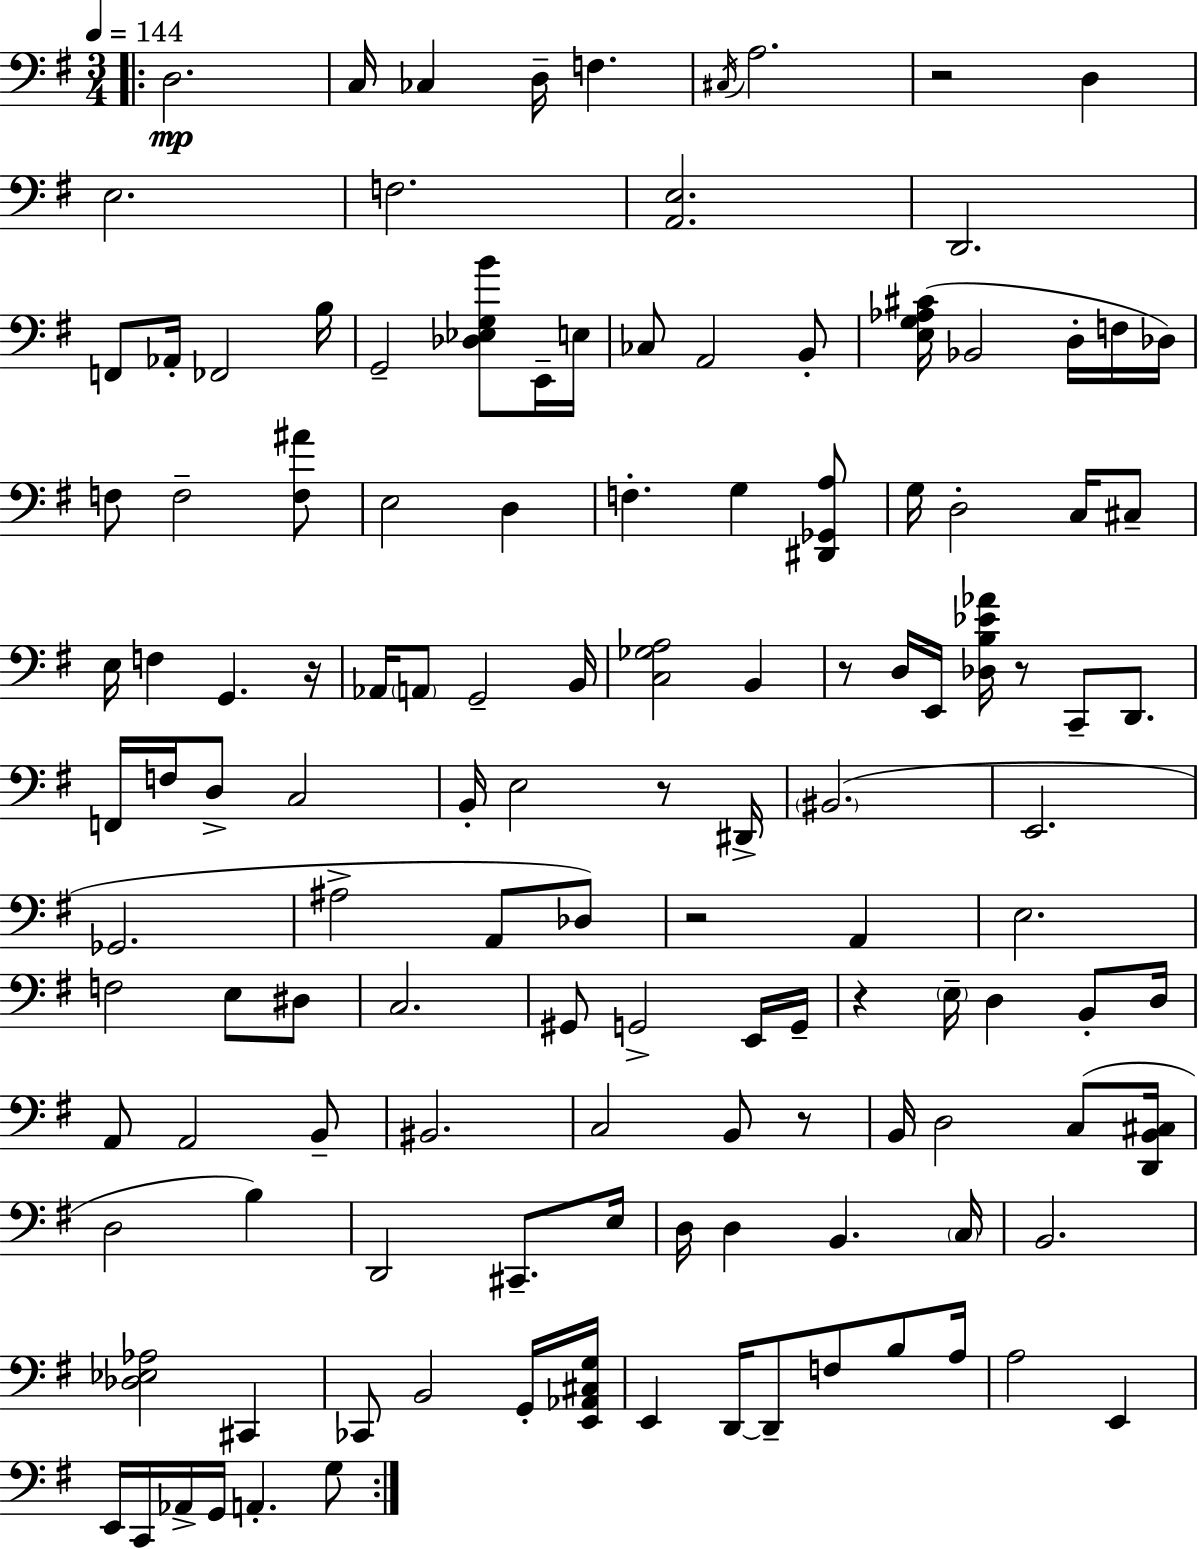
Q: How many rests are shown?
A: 8